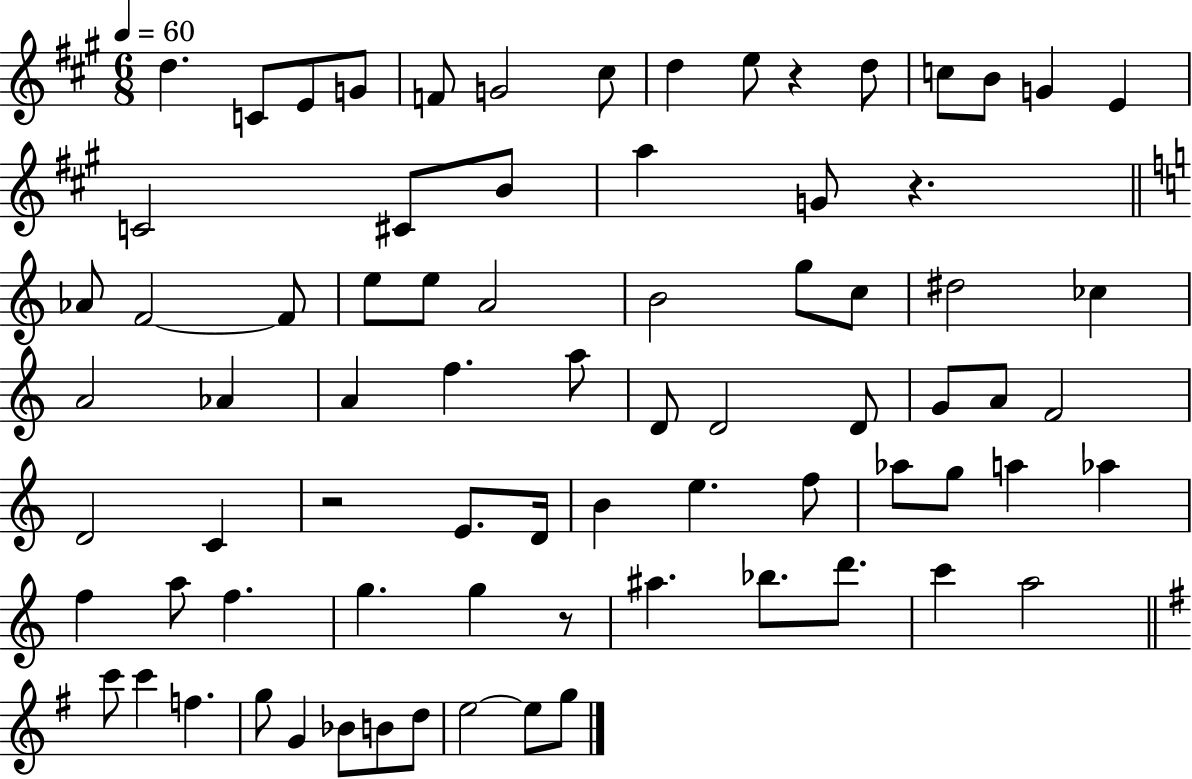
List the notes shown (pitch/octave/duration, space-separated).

D5/q. C4/e E4/e G4/e F4/e G4/h C#5/e D5/q E5/e R/q D5/e C5/e B4/e G4/q E4/q C4/h C#4/e B4/e A5/q G4/e R/q. Ab4/e F4/h F4/e E5/e E5/e A4/h B4/h G5/e C5/e D#5/h Cb5/q A4/h Ab4/q A4/q F5/q. A5/e D4/e D4/h D4/e G4/e A4/e F4/h D4/h C4/q R/h E4/e. D4/s B4/q E5/q. F5/e Ab5/e G5/e A5/q Ab5/q F5/q A5/e F5/q. G5/q. G5/q R/e A#5/q. Bb5/e. D6/e. C6/q A5/h C6/e C6/q F5/q. G5/e G4/q Bb4/e B4/e D5/e E5/h E5/e G5/e